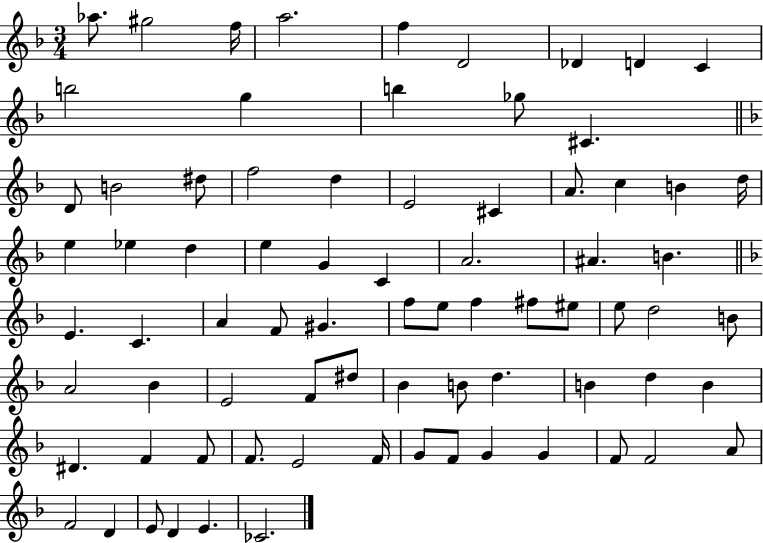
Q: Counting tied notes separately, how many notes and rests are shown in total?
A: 77